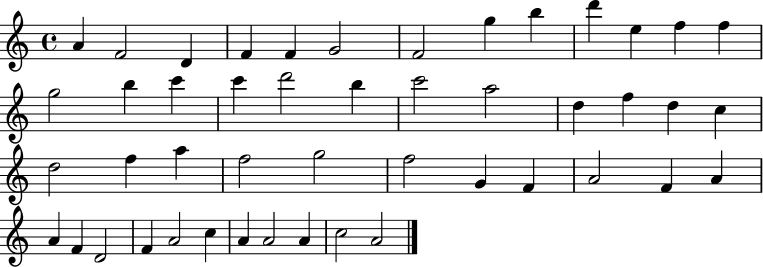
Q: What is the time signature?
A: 4/4